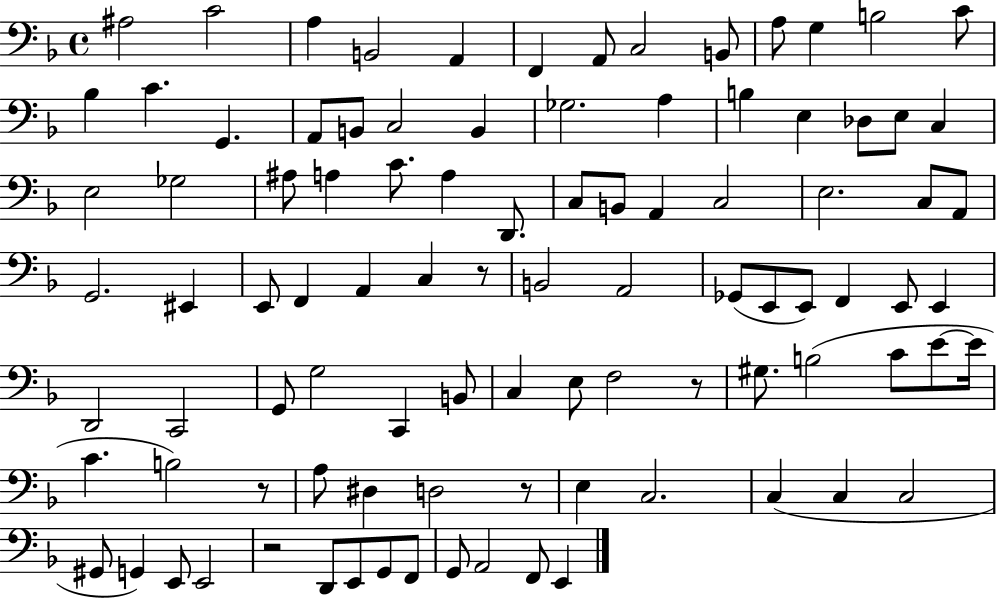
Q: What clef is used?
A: bass